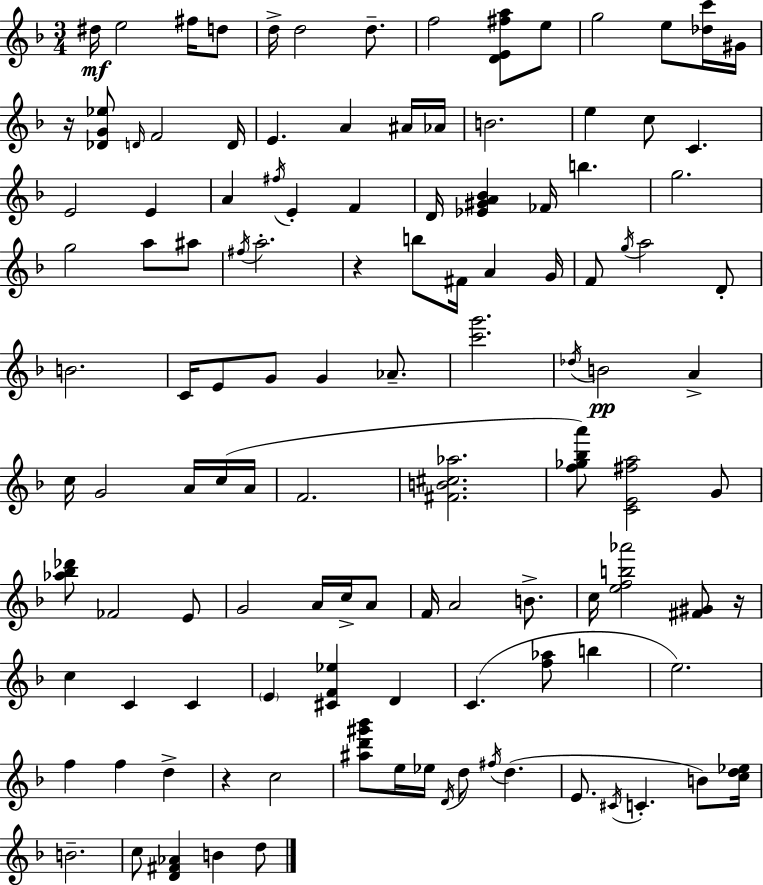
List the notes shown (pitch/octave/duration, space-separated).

D#5/s E5/h F#5/s D5/e D5/s D5/h D5/e. F5/h [D4,E4,F#5,A5]/e E5/e G5/h E5/e [Db5,C6]/s G#4/s R/s [Db4,G4,Eb5]/e {D4/s} F4/h D4/s E4/q. A4/q A#4/s Ab4/s B4/h. E5/q C5/e C4/q. E4/h E4/q A4/q {F#5/s} E4/q F4/q D4/s [Eb4,G#4,A4,Bb4]/q Fb4/s B5/q. G5/h. G5/h A5/e A#5/e {F#5/s} A5/h. R/q B5/e F#4/s A4/q G4/s F4/e {G5/s} A5/h D4/e B4/h. C4/s E4/e G4/e G4/q Ab4/e. [C6,G6]/h. {Db5/s} B4/h A4/q C5/s G4/h A4/s C5/s A4/s F4/h. [F#4,B4,C#5,Ab5]/h. [F5,Gb5,Bb5,A6]/e [C4,E4,F#5,A5]/h G4/e [Ab5,Bb5,Db6]/e Fb4/h E4/e G4/h A4/s C5/s A4/e F4/s A4/h B4/e. C5/s [E5,F5,B5,Ab6]/h [F#4,G#4]/e R/s C5/q C4/q C4/q E4/q [C#4,F4,Eb5]/q D4/q C4/q. [F5,Ab5]/e B5/q E5/h. F5/q F5/q D5/q R/q C5/h [A#5,D6,G#6,Bb6]/e E5/s Eb5/s {D4/s} D5/e {F#5/s} D5/q. E4/e. {C#4/s} C4/q. B4/e [C5,D5,Eb5]/s B4/h. C5/e [D4,F#4,Ab4]/q B4/q D5/e